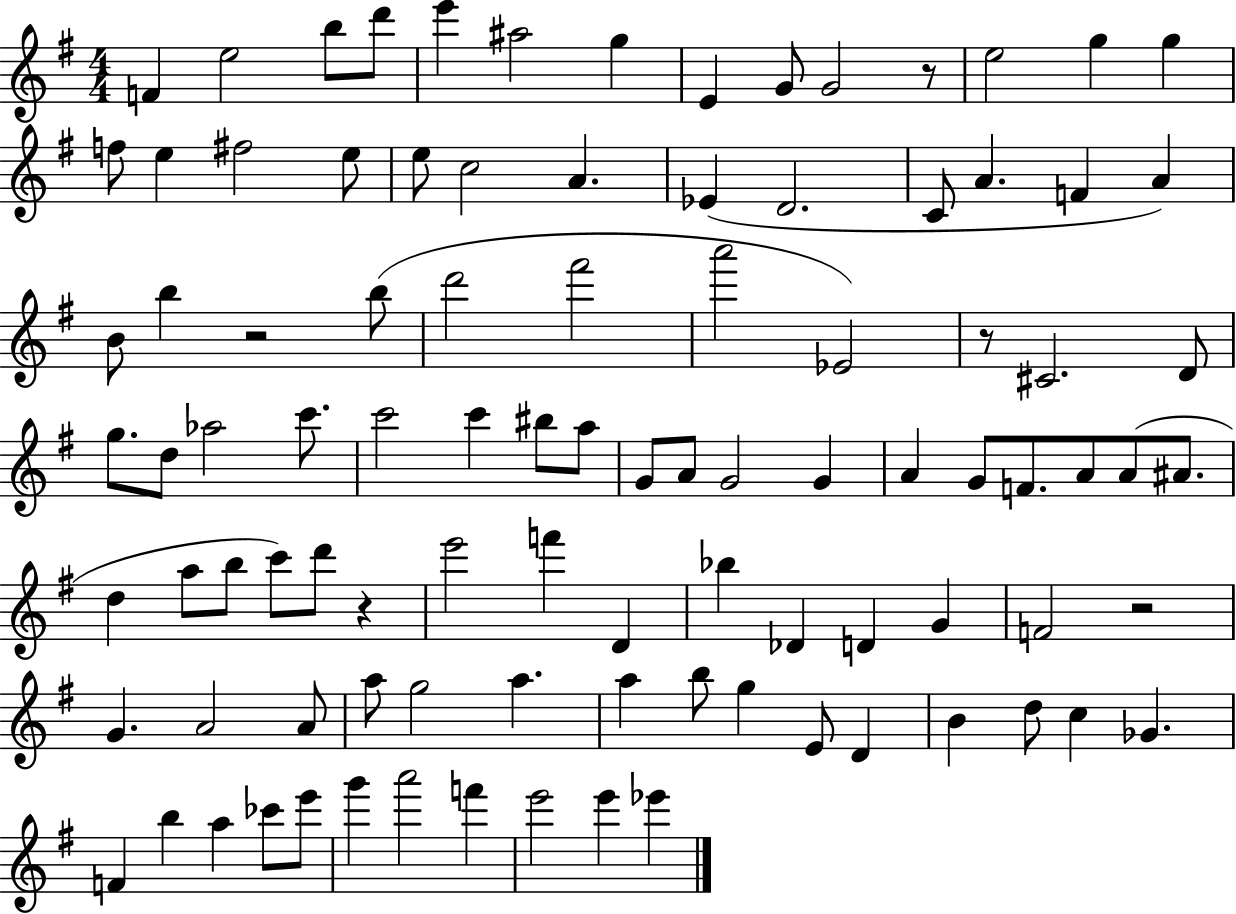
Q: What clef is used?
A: treble